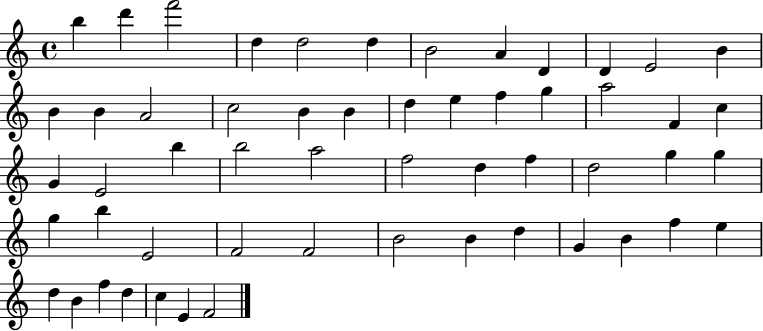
{
  \clef treble
  \time 4/4
  \defaultTimeSignature
  \key c \major
  b''4 d'''4 f'''2 | d''4 d''2 d''4 | b'2 a'4 d'4 | d'4 e'2 b'4 | \break b'4 b'4 a'2 | c''2 b'4 b'4 | d''4 e''4 f''4 g''4 | a''2 f'4 c''4 | \break g'4 e'2 b''4 | b''2 a''2 | f''2 d''4 f''4 | d''2 g''4 g''4 | \break g''4 b''4 e'2 | f'2 f'2 | b'2 b'4 d''4 | g'4 b'4 f''4 e''4 | \break d''4 b'4 f''4 d''4 | c''4 e'4 f'2 | \bar "|."
}